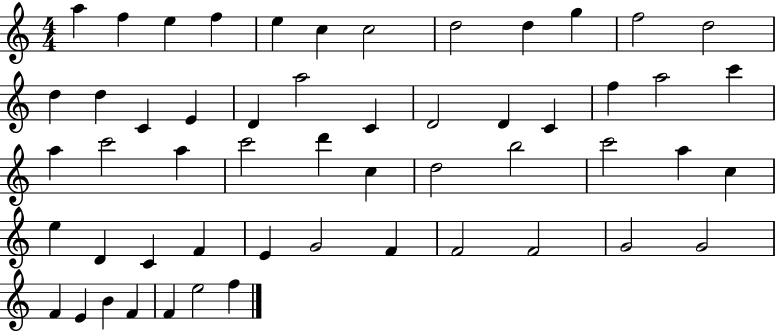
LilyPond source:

{
  \clef treble
  \numericTimeSignature
  \time 4/4
  \key c \major
  a''4 f''4 e''4 f''4 | e''4 c''4 c''2 | d''2 d''4 g''4 | f''2 d''2 | \break d''4 d''4 c'4 e'4 | d'4 a''2 c'4 | d'2 d'4 c'4 | f''4 a''2 c'''4 | \break a''4 c'''2 a''4 | c'''2 d'''4 c''4 | d''2 b''2 | c'''2 a''4 c''4 | \break e''4 d'4 c'4 f'4 | e'4 g'2 f'4 | f'2 f'2 | g'2 g'2 | \break f'4 e'4 b'4 f'4 | f'4 e''2 f''4 | \bar "|."
}